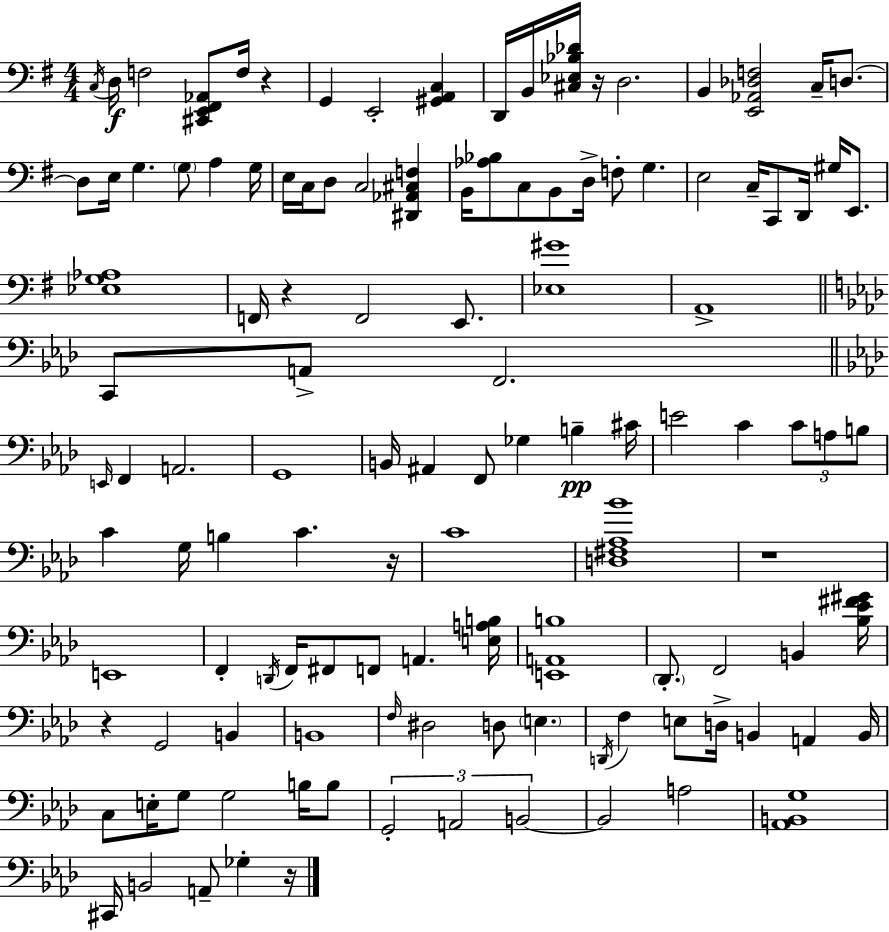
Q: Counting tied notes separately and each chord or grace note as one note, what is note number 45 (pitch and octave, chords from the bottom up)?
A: [Eb3,G#4]